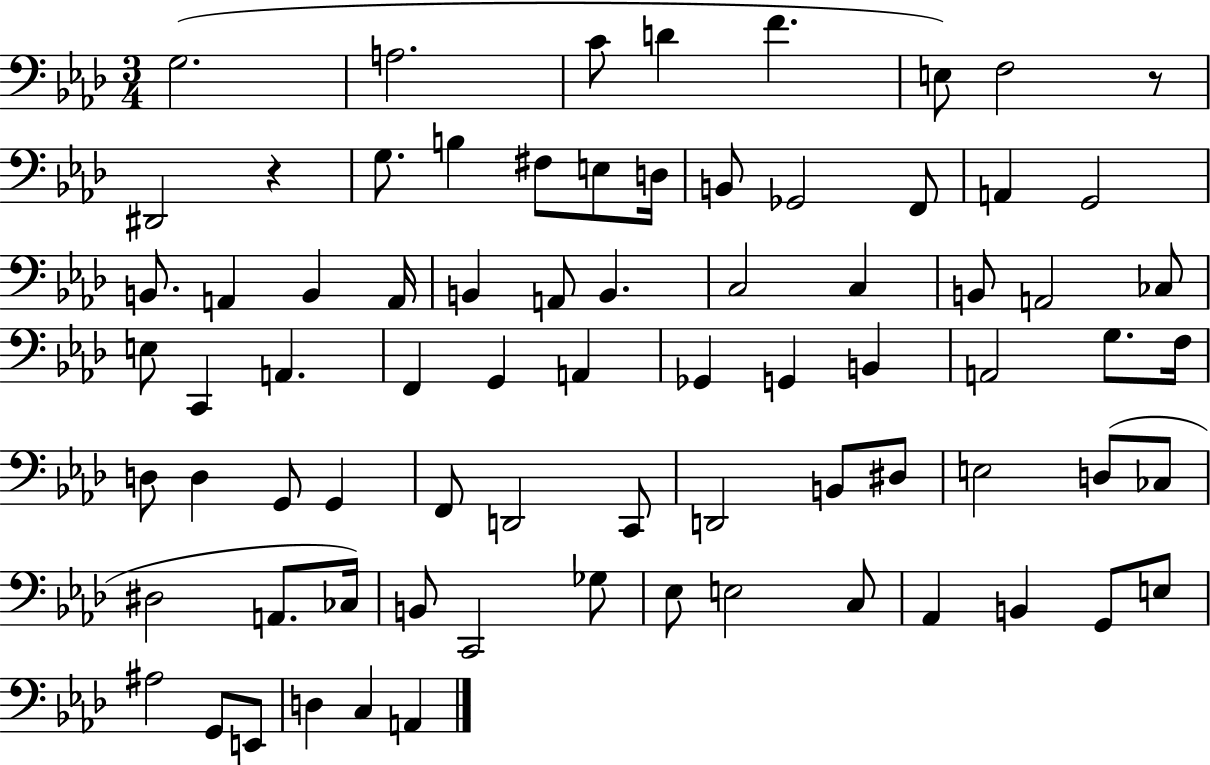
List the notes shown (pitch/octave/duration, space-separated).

G3/h. A3/h. C4/e D4/q F4/q. E3/e F3/h R/e D#2/h R/q G3/e. B3/q F#3/e E3/e D3/s B2/e Gb2/h F2/e A2/q G2/h B2/e. A2/q B2/q A2/s B2/q A2/e B2/q. C3/h C3/q B2/e A2/h Cb3/e E3/e C2/q A2/q. F2/q G2/q A2/q Gb2/q G2/q B2/q A2/h G3/e. F3/s D3/e D3/q G2/e G2/q F2/e D2/h C2/e D2/h B2/e D#3/e E3/h D3/e Cb3/e D#3/h A2/e. Cb3/s B2/e C2/h Gb3/e Eb3/e E3/h C3/e Ab2/q B2/q G2/e E3/e A#3/h G2/e E2/e D3/q C3/q A2/q